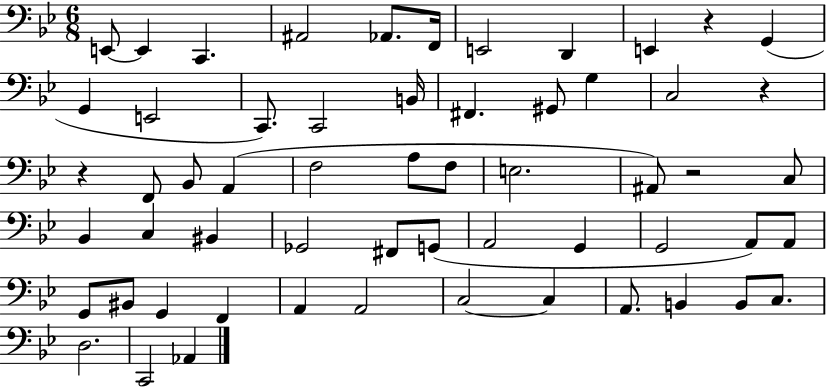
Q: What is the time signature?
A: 6/8